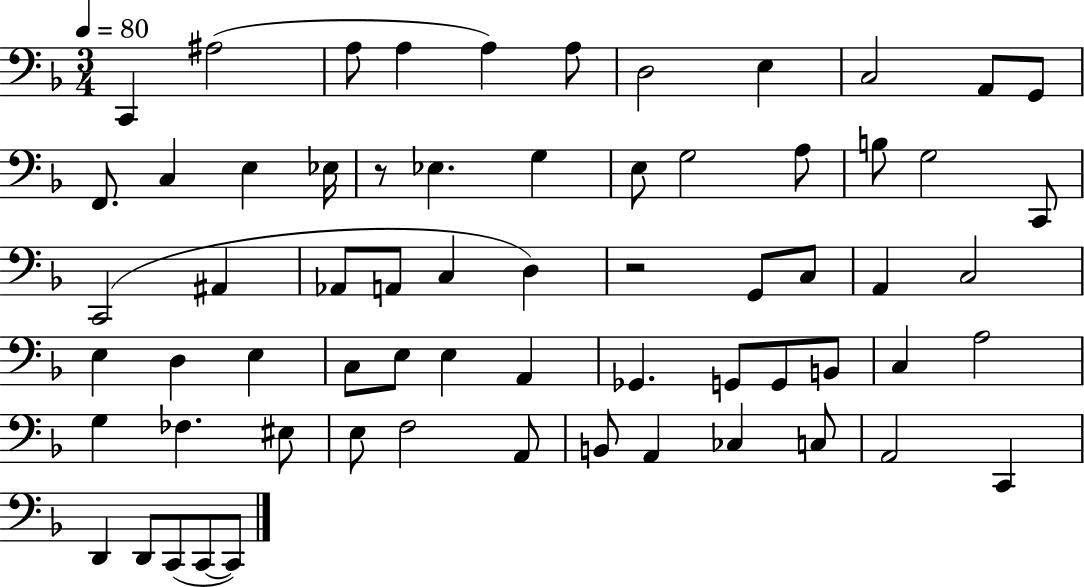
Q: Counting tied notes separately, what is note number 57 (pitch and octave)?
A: A2